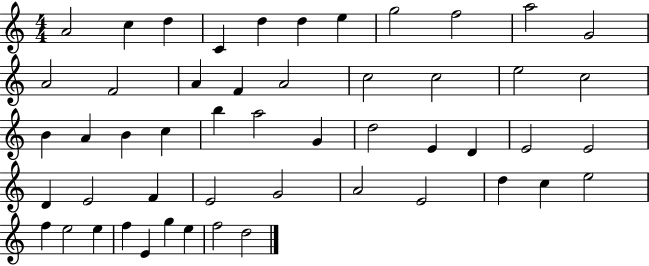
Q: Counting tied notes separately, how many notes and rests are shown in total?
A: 51